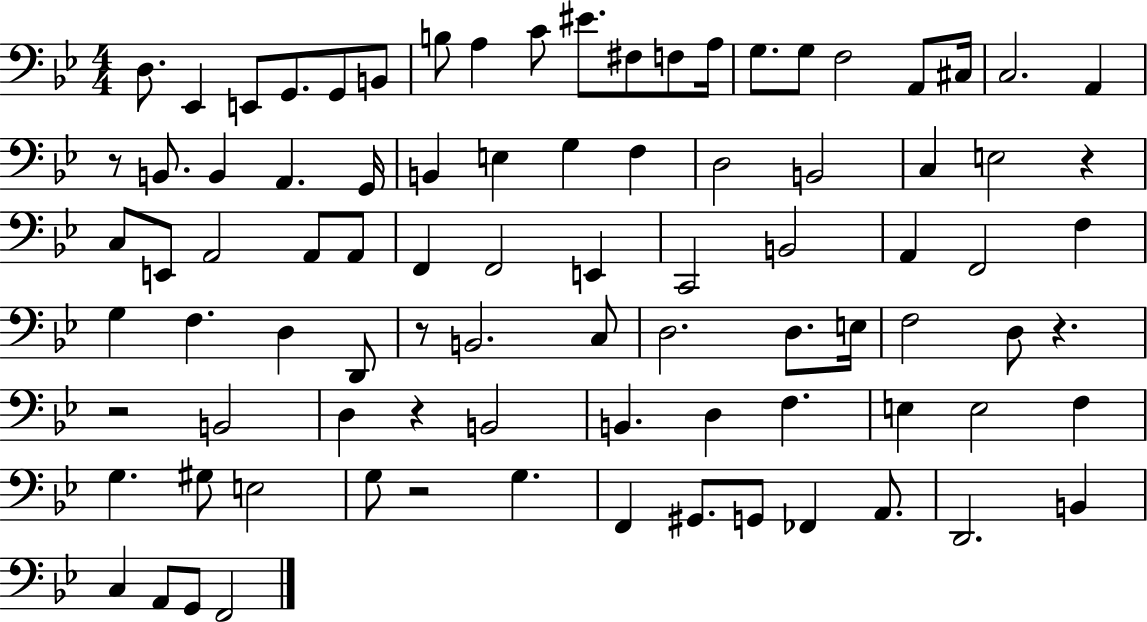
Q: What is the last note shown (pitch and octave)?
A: F2